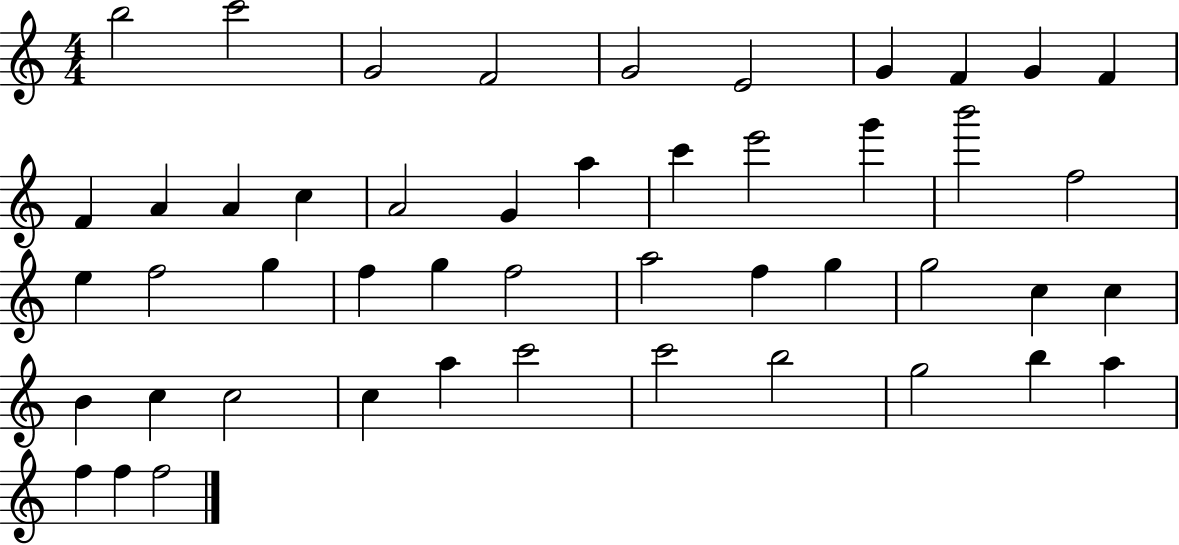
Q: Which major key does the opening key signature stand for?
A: C major